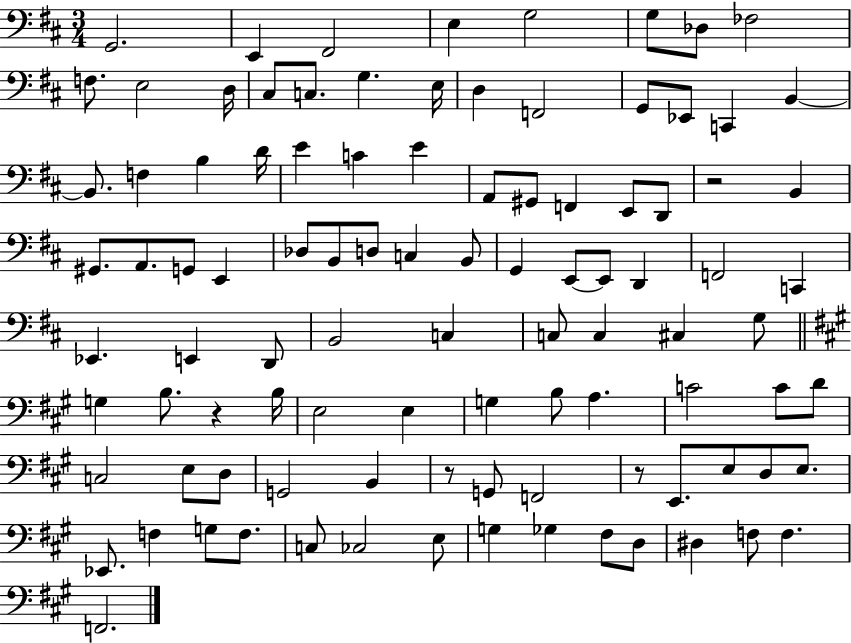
{
  \clef bass
  \numericTimeSignature
  \time 3/4
  \key d \major
  g,2. | e,4 fis,2 | e4 g2 | g8 des8 fes2 | \break f8. e2 d16 | cis8 c8. g4. e16 | d4 f,2 | g,8 ees,8 c,4 b,4~ | \break b,8. f4 b4 d'16 | e'4 c'4 e'4 | a,8 gis,8 f,4 e,8 d,8 | r2 b,4 | \break gis,8. a,8. g,8 e,4 | des8 b,8 d8 c4 b,8 | g,4 e,8~ e,8 d,4 | f,2 c,4 | \break ees,4. e,4 d,8 | b,2 c4 | c8 c4 cis4 g8 | \bar "||" \break \key a \major g4 b8. r4 b16 | e2 e4 | g4 b8 a4. | c'2 c'8 d'8 | \break c2 e8 d8 | g,2 b,4 | r8 g,8 f,2 | r8 e,8. e8 d8 e8. | \break ees,8. f4 g8 f8. | c8 ces2 e8 | g4 ges4 fis8 d8 | dis4 f8 f4. | \break f,2. | \bar "|."
}